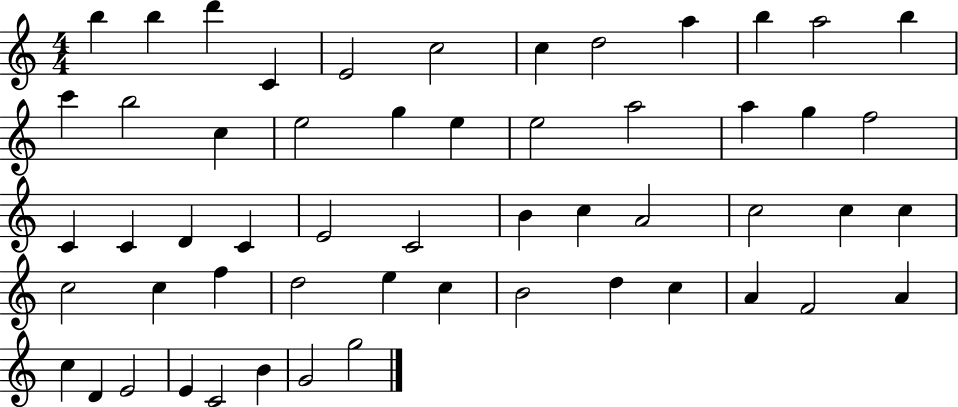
X:1
T:
M:4/4
L:1/8
K:C
b2 b2 d'2 C2 | E4 c4 | c2 d4 a2 | b2 a4 b2 |
c'2 b4 c2 | e4 g2 e2 | e4 a4 | a2 g2 f4 |
C2 C2 D2 C2 | E4 C4 | B2 c2 A4 | c4 c2 c2 |
c4 c2 f2 | d4 e2 c2 | B4 d2 c2 | A2 F4 A2 |
c2 D2 E4 | E2 C4 B2 | G4 g4 |]